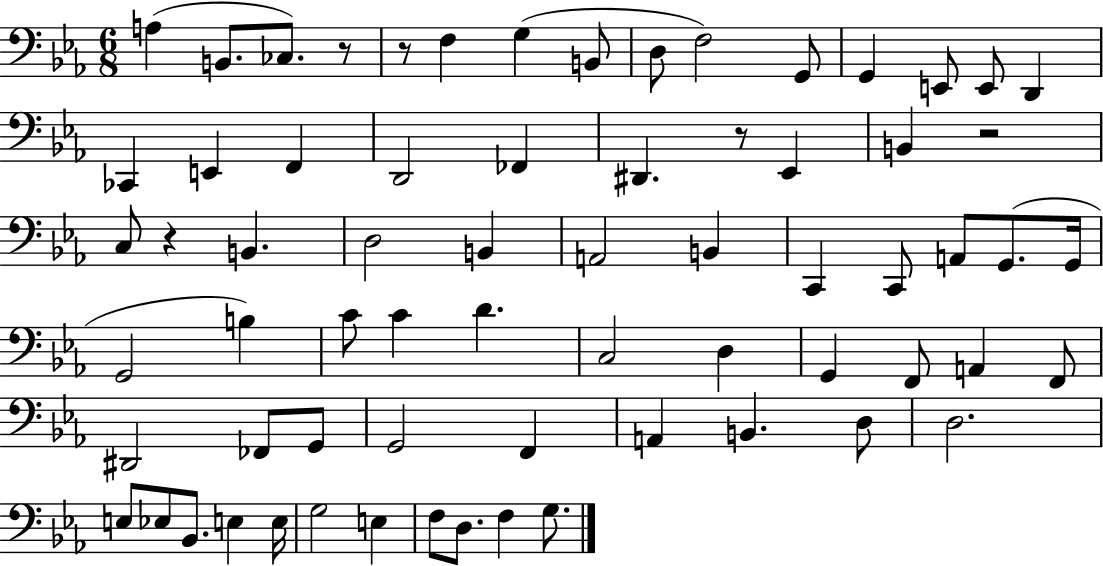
{
  \clef bass
  \numericTimeSignature
  \time 6/8
  \key ees \major
  a4( b,8. ces8.) r8 | r8 f4 g4( b,8 | d8 f2) g,8 | g,4 e,8 e,8 d,4 | \break ces,4 e,4 f,4 | d,2 fes,4 | dis,4. r8 ees,4 | b,4 r2 | \break c8 r4 b,4. | d2 b,4 | a,2 b,4 | c,4 c,8 a,8 g,8.( g,16 | \break g,2 b4) | c'8 c'4 d'4. | c2 d4 | g,4 f,8 a,4 f,8 | \break dis,2 fes,8 g,8 | g,2 f,4 | a,4 b,4. d8 | d2. | \break e8 ees8 bes,8. e4 e16 | g2 e4 | f8 d8. f4 g8. | \bar "|."
}